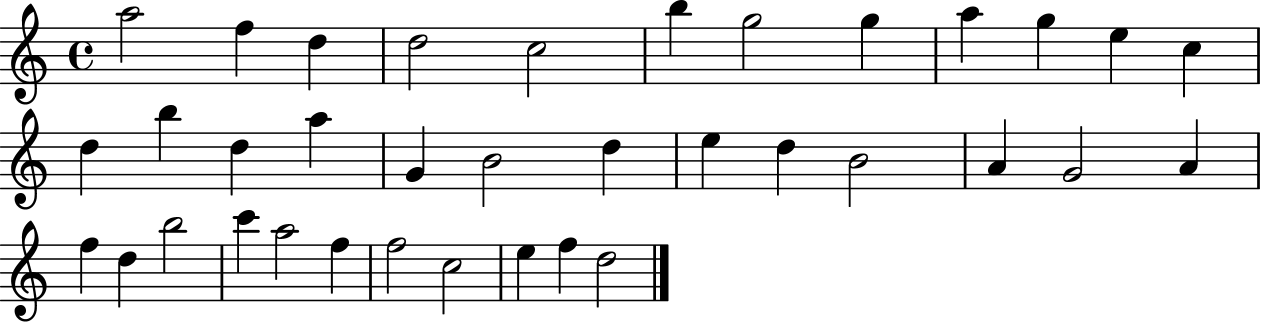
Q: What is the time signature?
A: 4/4